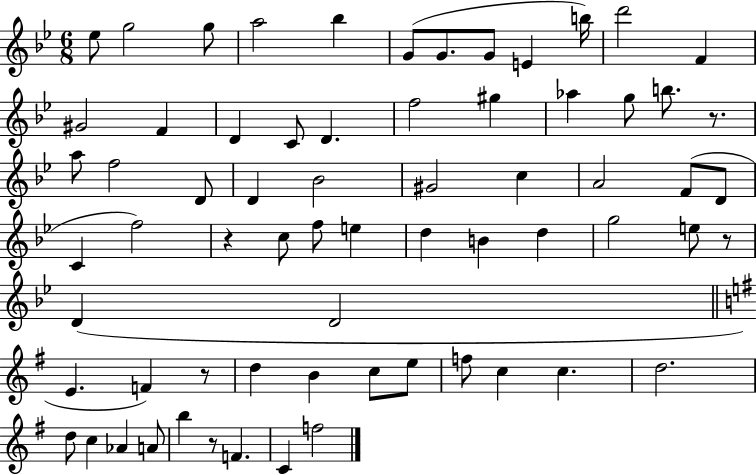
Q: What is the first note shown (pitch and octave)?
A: Eb5